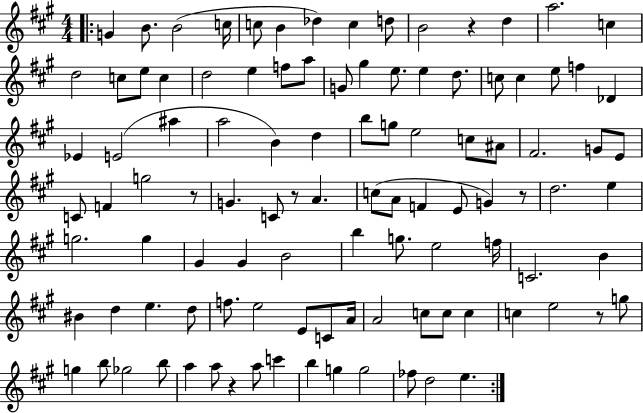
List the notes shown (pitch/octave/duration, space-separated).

G4/q B4/e. B4/h C5/s C5/e B4/q Db5/q C5/q D5/e B4/h R/q D5/q A5/h. C5/q D5/h C5/e E5/e C5/q D5/h E5/q F5/e A5/e G4/e G#5/q E5/e. E5/q D5/e. C5/e C5/q E5/e F5/q Db4/q Eb4/q E4/h A#5/q A5/h B4/q D5/q B5/e G5/e E5/h C5/e A#4/e F#4/h. G4/e E4/e C4/e F4/q G5/h R/e G4/q. C4/e R/e A4/q. C5/e A4/e F4/q E4/e G4/q R/e D5/h. E5/q G5/h. G5/q G#4/q G#4/q B4/h B5/q G5/e. E5/h F5/s C4/h. B4/q B#4/q D5/q E5/q. D5/e F5/e. E5/h E4/e C4/e A4/s A4/h C5/e C5/e C5/q C5/q E5/h R/e G5/e G5/q B5/e Gb5/h B5/e A5/q A5/e R/q A5/e C6/q B5/q G5/q G5/h Fb5/e D5/h E5/q.